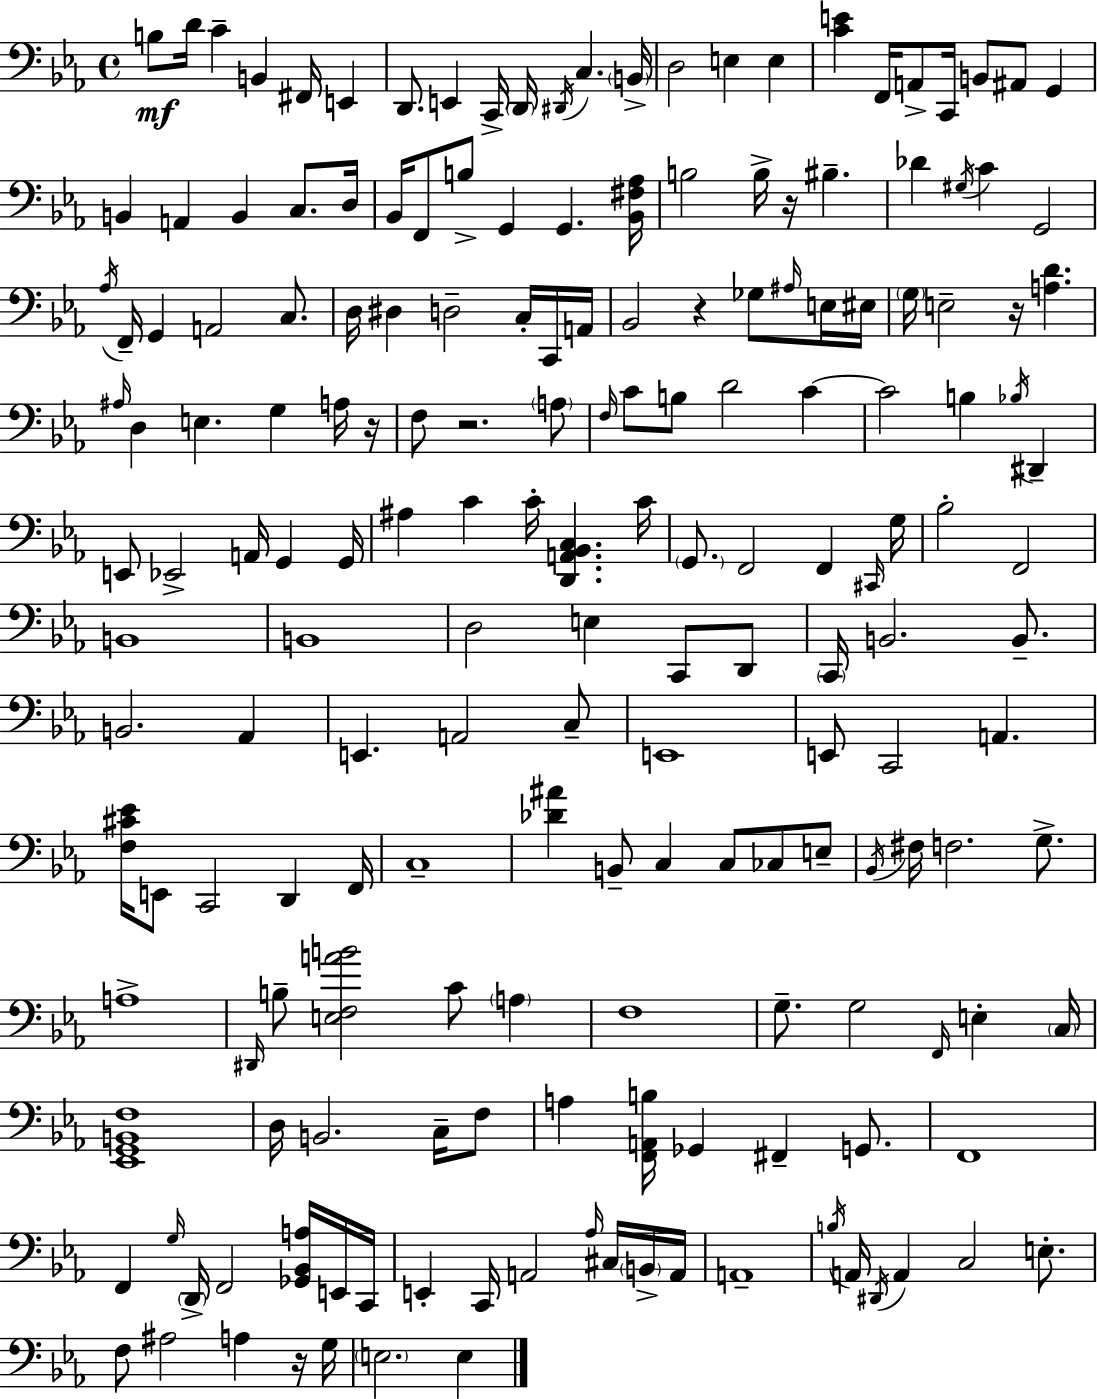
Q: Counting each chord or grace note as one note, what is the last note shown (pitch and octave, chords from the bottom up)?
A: E3